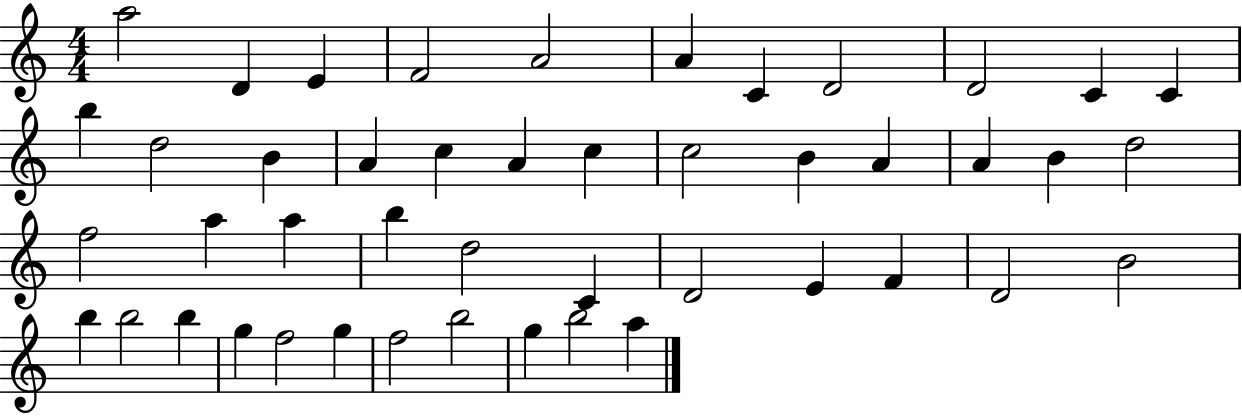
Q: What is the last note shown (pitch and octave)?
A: A5